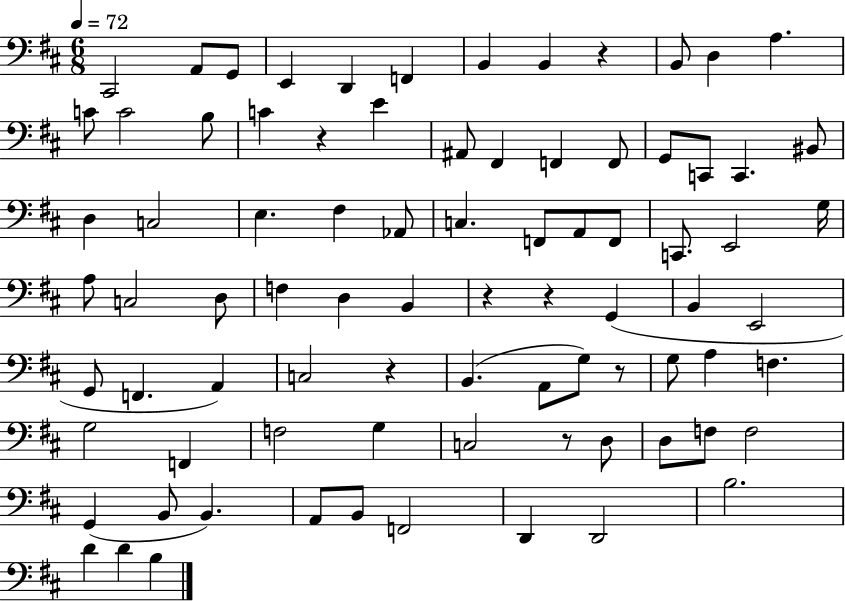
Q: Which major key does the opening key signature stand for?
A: D major